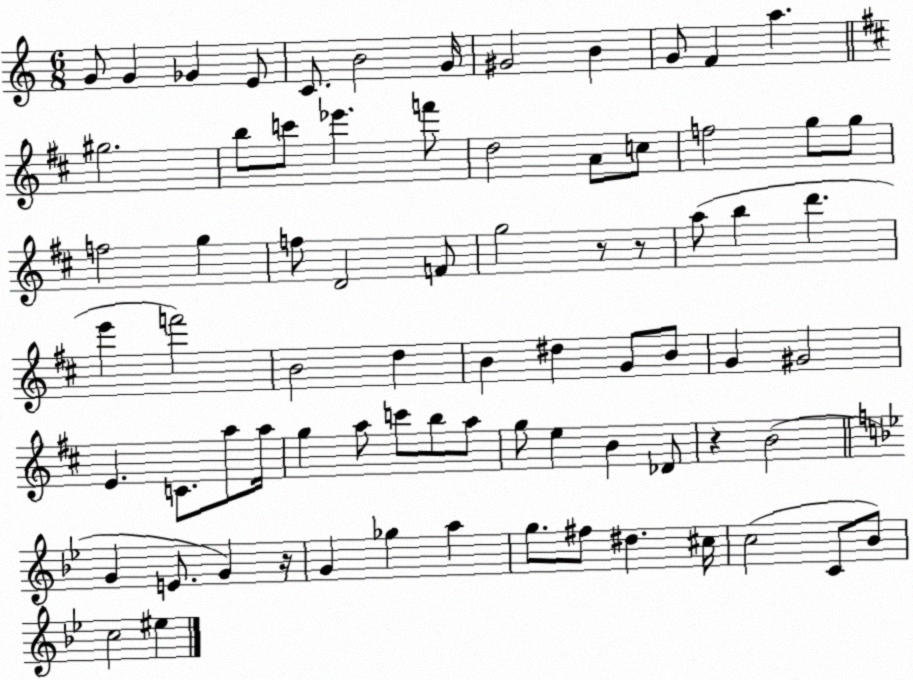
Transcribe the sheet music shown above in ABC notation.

X:1
T:
M:6/8
L:1/8
K:C
G G2 _G2 E | C3/2 B4 G/2 | ^G4 B2 | G F2 a3 ||
K:D
^g6 | b =c' _e'3 =f' | d4 A =c | =f4 g g |
=f4 g2 | =f D4 =F | g4 z z | (a b2 d'3 |
e'2 =f'4) | B4 d2 | B2 ^d2 G B | G2 ^G4 |
E3 =C3/2 a a/2 | g2 a =c' b a | g e2 B2 _D | z2 (B4 ||
K:Gm
G2 =E3/2 G2) z/2 | G2 _g2 a2 | g3/2 ^f ^d3 ^c/2 | (c4 C B) |
c4 ^e2 |]